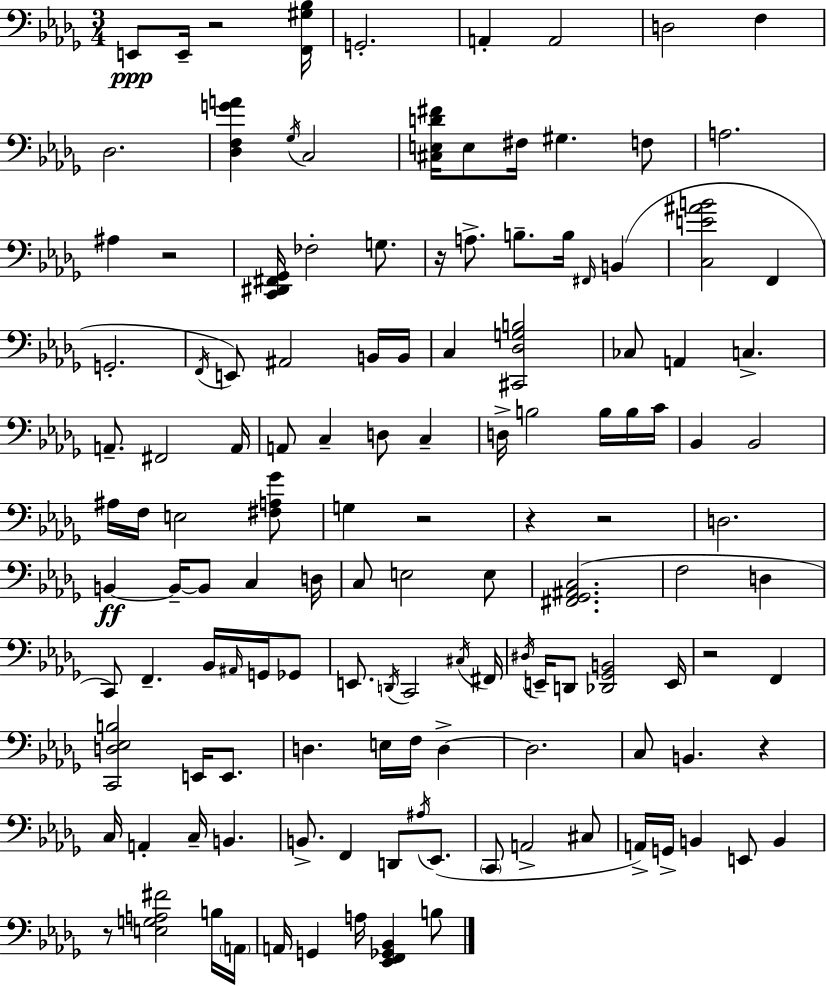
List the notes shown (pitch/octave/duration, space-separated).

E2/e E2/s R/h [F2,G#3,Bb3]/s G2/h. A2/q A2/h D3/h F3/q Db3/h. [Db3,F3,G4,A4]/q {Gb3/s} C3/h [C#3,E3,D4,F#4]/s E3/e F#3/s G#3/q. F3/e A3/h. A#3/q R/h [C2,D#2,F#2,Gb2]/s Fb3/h G3/e. R/s A3/e. B3/e. B3/s {F#2/s} B2/q [C3,E4,A#4,B4]/h F2/q G2/h. {F2/s} E2/e A#2/h B2/s B2/s C3/q [C#2,Db3,G3,B3]/h Cb3/e A2/q C3/q. A2/e. F#2/h A2/s A2/e C3/q D3/e C3/q D3/s B3/h B3/s B3/s C4/s Bb2/q Bb2/h A#3/s F3/s E3/h [F#3,A3,Gb4]/e G3/q R/h R/q R/h D3/h. B2/q B2/s B2/e C3/q D3/s C3/e E3/h E3/e [F#2,Gb2,A#2,C3]/h. F3/h D3/q C2/e F2/q. Bb2/s {A#2/s} G2/s Gb2/e E2/e. {D2/s} C2/h {C#3/s} F#2/s {D#3/s} E2/s D2/e [Db2,Gb2,B2]/h E2/s R/h F2/q [C2,D3,Eb3,B3]/h E2/s E2/e. D3/q. E3/s F3/s D3/q D3/h. C3/e B2/q. R/q C3/s A2/q C3/s B2/q. B2/e. F2/q D2/e {A#3/s} Eb2/e. C2/e A2/h C#3/e A2/s G2/s B2/q E2/e B2/q R/e [E3,G3,A3,F#4]/h B3/s A2/s A2/s G2/q A3/s [Eb2,F2,Gb2,Bb2]/q B3/e